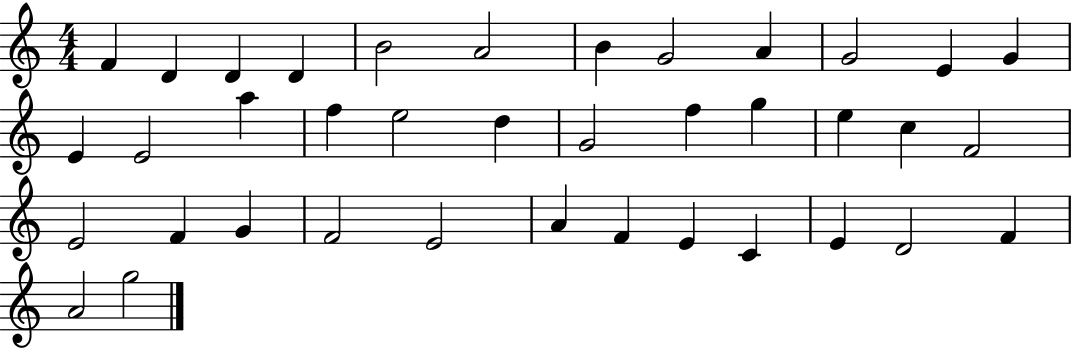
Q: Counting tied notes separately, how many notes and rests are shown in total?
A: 38